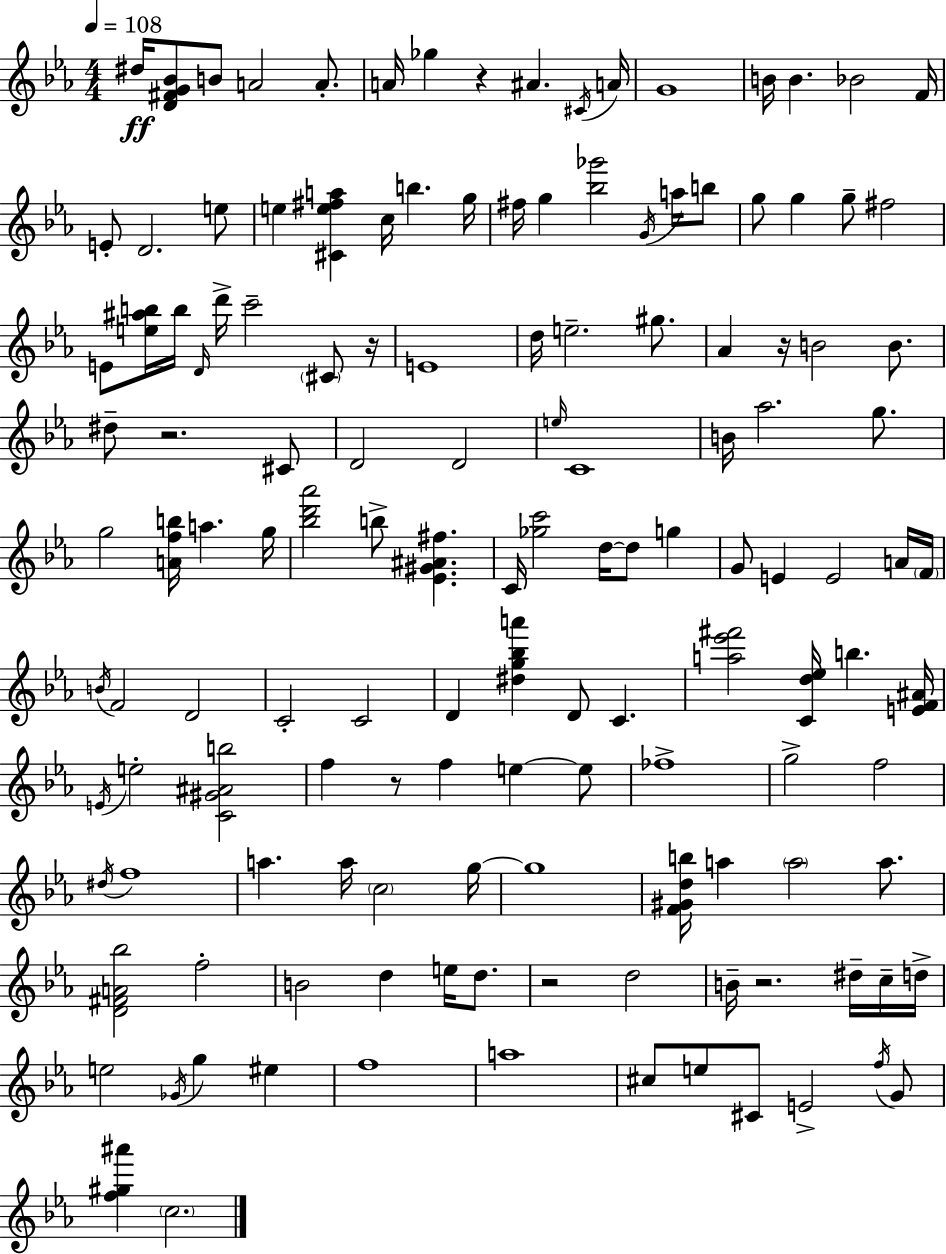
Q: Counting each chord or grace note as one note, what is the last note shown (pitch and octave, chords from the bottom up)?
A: C5